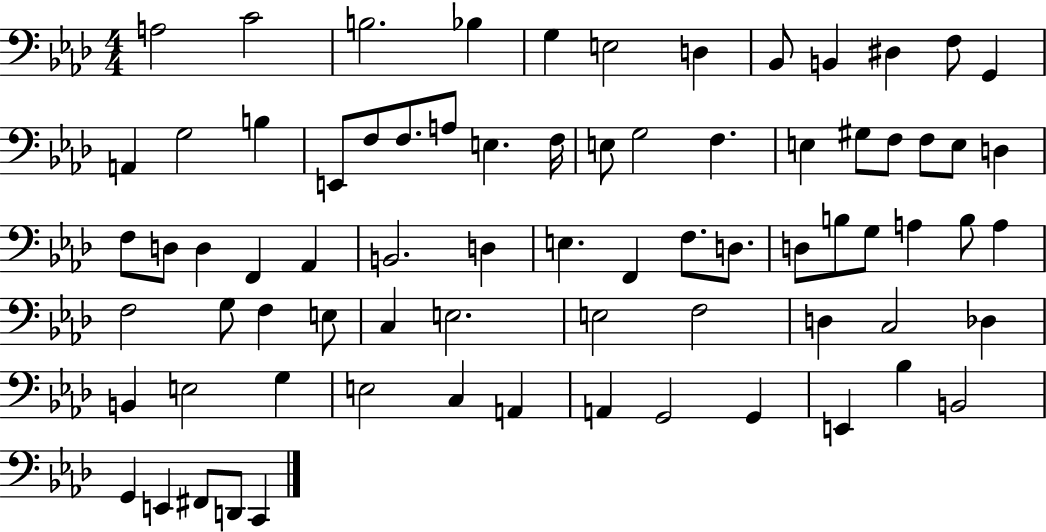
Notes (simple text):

A3/h C4/h B3/h. Bb3/q G3/q E3/h D3/q Bb2/e B2/q D#3/q F3/e G2/q A2/q G3/h B3/q E2/e F3/e F3/e. A3/e E3/q. F3/s E3/e G3/h F3/q. E3/q G#3/e F3/e F3/e E3/e D3/q F3/e D3/e D3/q F2/q Ab2/q B2/h. D3/q E3/q. F2/q F3/e. D3/e. D3/e B3/e G3/e A3/q B3/e A3/q F3/h G3/e F3/q E3/e C3/q E3/h. E3/h F3/h D3/q C3/h Db3/q B2/q E3/h G3/q E3/h C3/q A2/q A2/q G2/h G2/q E2/q Bb3/q B2/h G2/q E2/q F#2/e D2/e C2/q